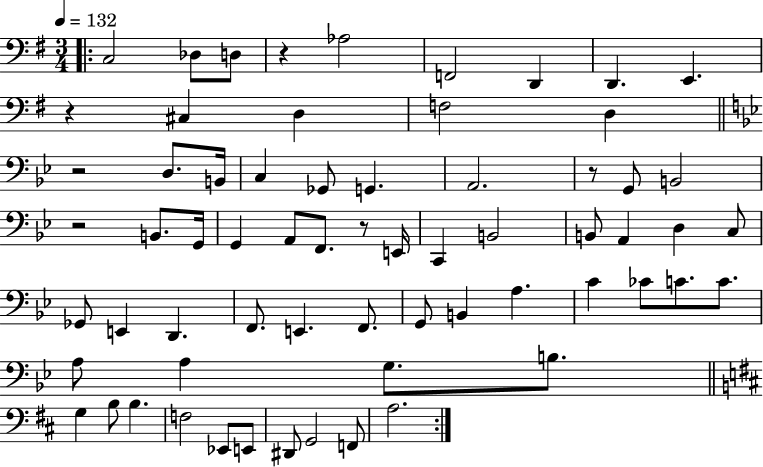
X:1
T:
M:3/4
L:1/8
Q:1/4=132
K:G clef=bass
|: C,4 _D, =D, | z2 _A,4 | =F,,4 D,,2 | D,,3 E,,3 |
z2 ^C,2 D,2 | =F,4 D,2 ||
K:Bb clef=bass
z4 D,3/2 =B,,/2 | C,2 _G,, =G,,3 | A,,6 | z G,, =B,,4 |
z4 =B,,3/2 G,,/2 | G,,2 A,, F,,3/2 z =E,,/2 | C,,2 =B,,4 | =B,, A,,2 D,2 C, |
_G,, =E,,2 D,,3 | F,,3/2 =E,,3 F,,3/2 | G,, =B,,2 A,3 | C2 _C =C3/2 =C3/2 |
A, A,2 G,3/2 =B,3/2 ||
K:D clef=bass
G,2 B, B,3 | =F,4 _E,, =E,, | ^D,, G,,4 =F,, | A,6 :|